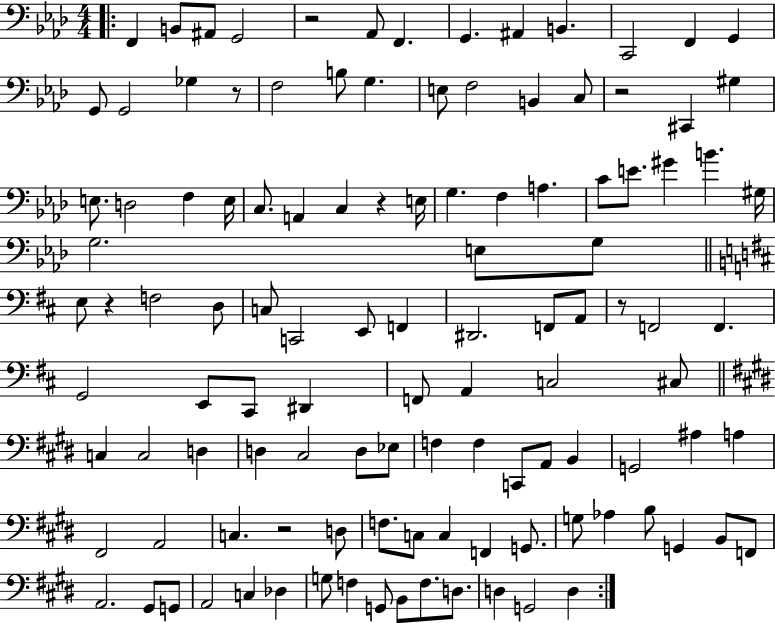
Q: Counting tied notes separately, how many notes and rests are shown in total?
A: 115